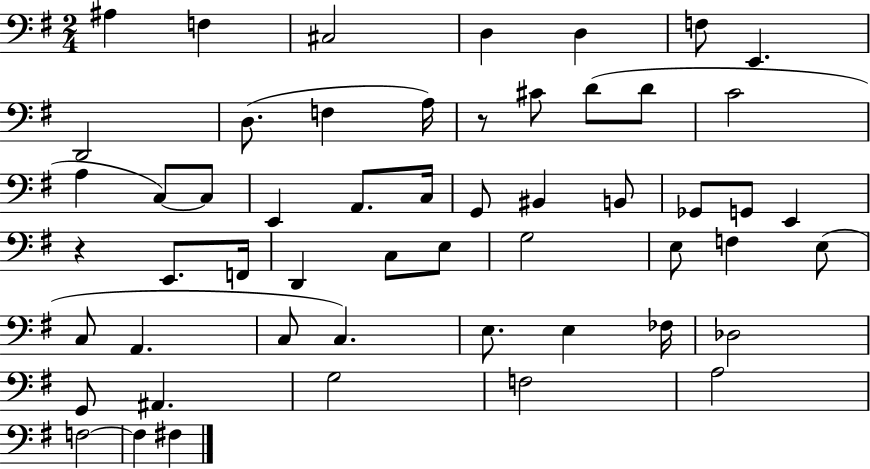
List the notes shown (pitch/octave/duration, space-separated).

A#3/q F3/q C#3/h D3/q D3/q F3/e E2/q. D2/h D3/e. F3/q A3/s R/e C#4/e D4/e D4/e C4/h A3/q C3/e C3/e E2/q A2/e. C3/s G2/e B#2/q B2/e Gb2/e G2/e E2/q R/q E2/e. F2/s D2/q C3/e E3/e G3/h E3/e F3/q E3/e C3/e A2/q. C3/e C3/q. E3/e. E3/q Fb3/s Db3/h G2/e A#2/q. G3/h F3/h A3/h F3/h F3/q F#3/q